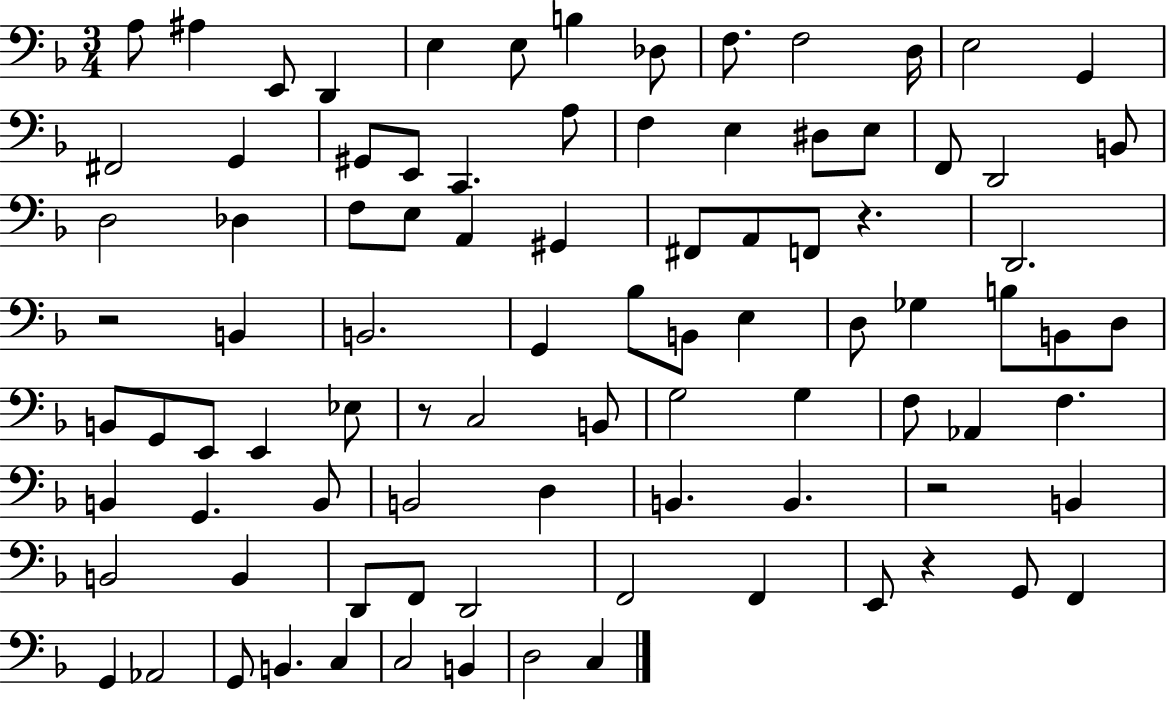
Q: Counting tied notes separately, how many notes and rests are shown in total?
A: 91